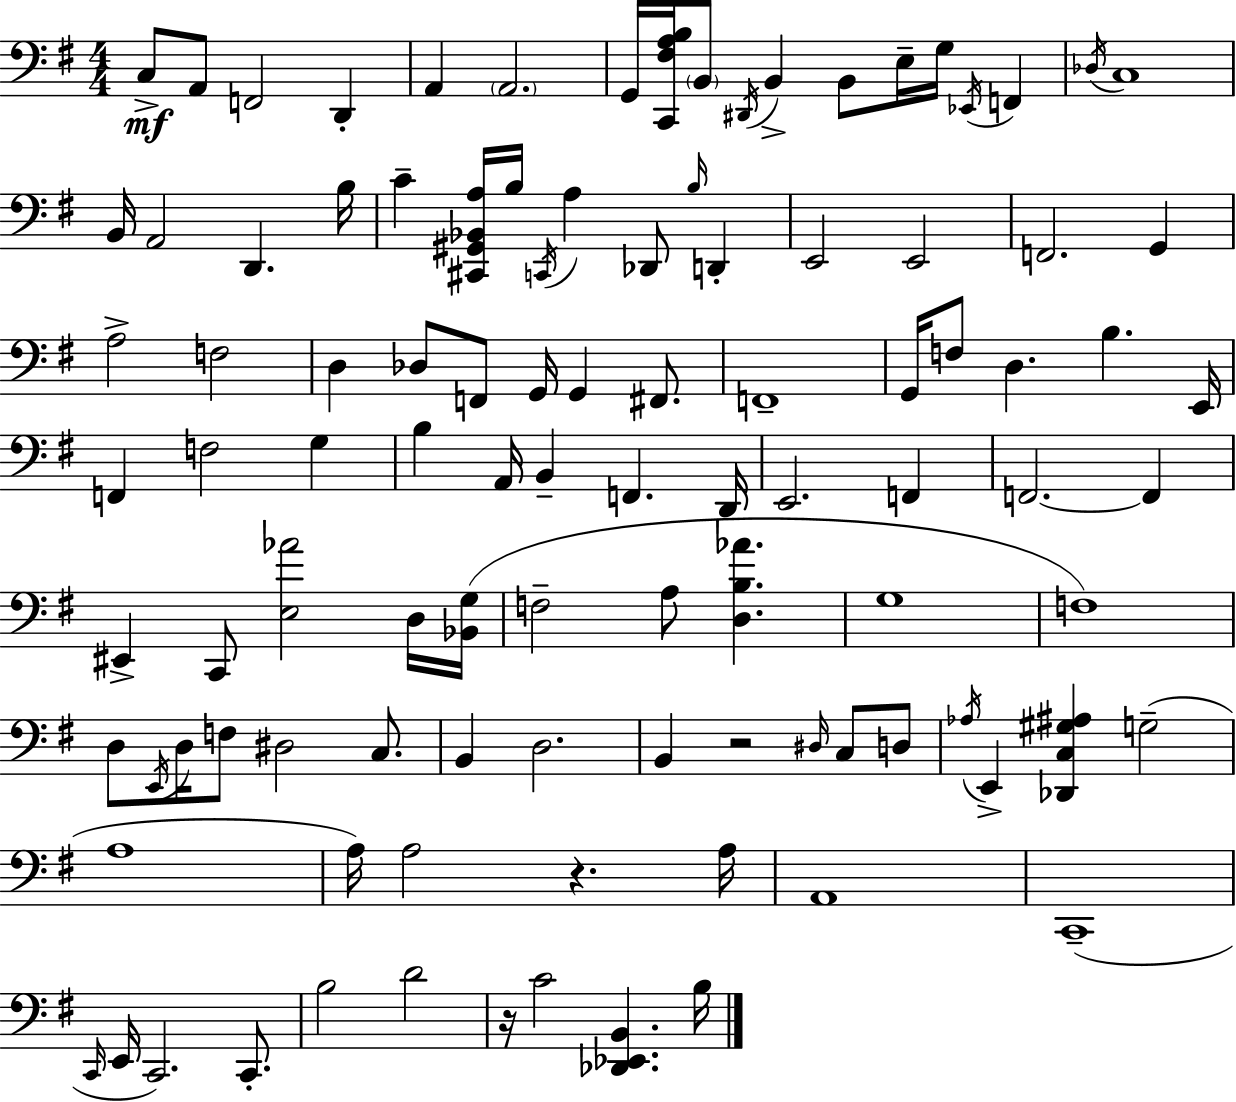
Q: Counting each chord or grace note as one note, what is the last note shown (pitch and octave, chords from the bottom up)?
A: B3